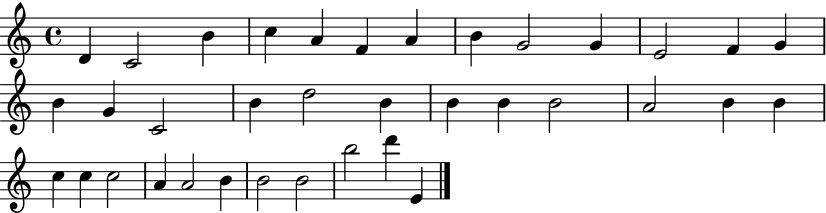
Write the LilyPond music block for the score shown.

{
  \clef treble
  \time 4/4
  \defaultTimeSignature
  \key c \major
  d'4 c'2 b'4 | c''4 a'4 f'4 a'4 | b'4 g'2 g'4 | e'2 f'4 g'4 | \break b'4 g'4 c'2 | b'4 d''2 b'4 | b'4 b'4 b'2 | a'2 b'4 b'4 | \break c''4 c''4 c''2 | a'4 a'2 b'4 | b'2 b'2 | b''2 d'''4 e'4 | \break \bar "|."
}